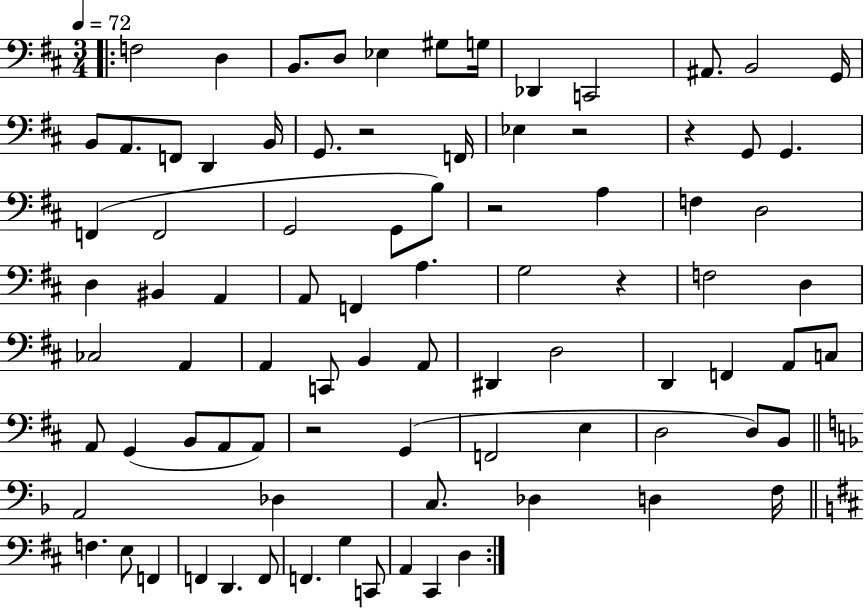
F3/h D3/q B2/e. D3/e Eb3/q G#3/e G3/s Db2/q C2/h A#2/e. B2/h G2/s B2/e A2/e. F2/e D2/q B2/s G2/e. R/h F2/s Eb3/q R/h R/q G2/e G2/q. F2/q F2/h G2/h G2/e B3/e R/h A3/q F3/q D3/h D3/q B#2/q A2/q A2/e F2/q A3/q. G3/h R/q F3/h D3/q Cb3/h A2/q A2/q C2/e B2/q A2/e D#2/q D3/h D2/q F2/q A2/e C3/e A2/e G2/q B2/e A2/e A2/e R/h G2/q F2/h E3/q D3/h D3/e B2/e A2/h Db3/q C3/e. Db3/q D3/q F3/s F3/q. E3/e F2/q F2/q D2/q. F2/e F2/q. G3/q C2/e A2/q C#2/q D3/q